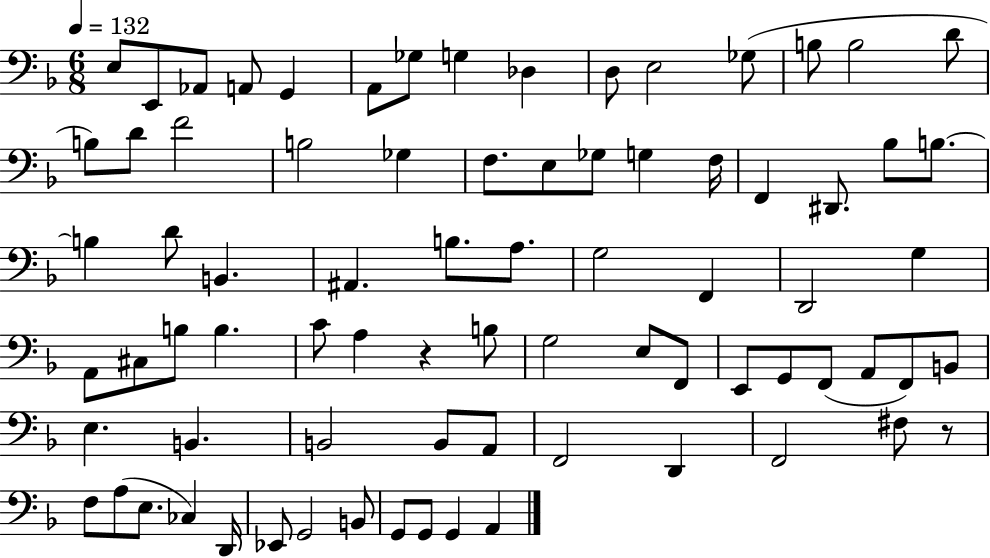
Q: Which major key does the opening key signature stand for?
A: F major